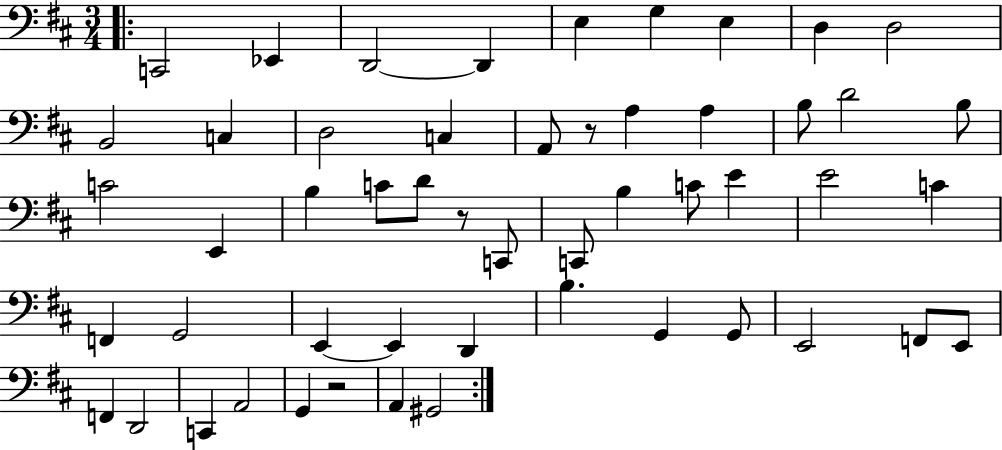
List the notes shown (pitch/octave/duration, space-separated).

C2/h Eb2/q D2/h D2/q E3/q G3/q E3/q D3/q D3/h B2/h C3/q D3/h C3/q A2/e R/e A3/q A3/q B3/e D4/h B3/e C4/h E2/q B3/q C4/e D4/e R/e C2/e C2/e B3/q C4/e E4/q E4/h C4/q F2/q G2/h E2/q E2/q D2/q B3/q. G2/q G2/e E2/h F2/e E2/e F2/q D2/h C2/q A2/h G2/q R/h A2/q G#2/h